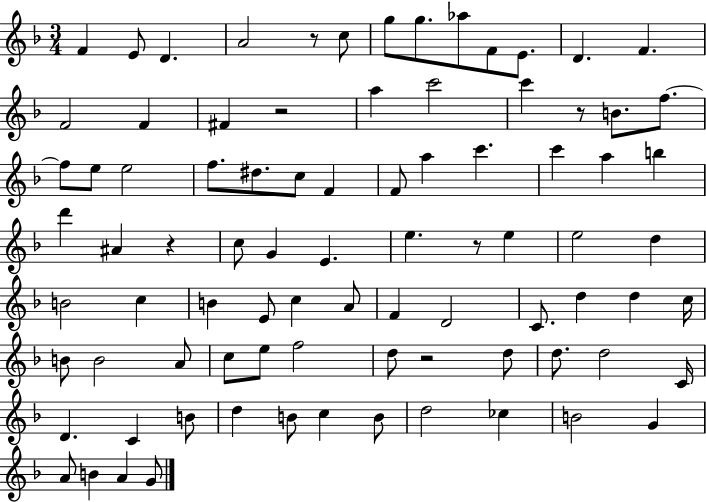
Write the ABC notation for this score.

X:1
T:
M:3/4
L:1/8
K:F
F2 E D3 | A4 z c | g g3/2 _a F E3/2 | D3 F3 |
F4 F2 | ^F2 z4 | a2 c'4 | c'2 z =B3/2 f3/2- |
f e e4 | f3/2 ^d3/2 c F2 | F a2 c'3 | c'2 a2 =b2 |
d'2 ^A2 z2 | c G2 E3 | e3 z e2 | e4 d2 |
=B4 c2 | =B2 E c2 A | F2 D4 | C3/2 d2 d2 c/2 |
=B =B4 A | c e f4 | d z4 d | d3/2 d4 C/2 |
D3 C2 =B | d2 =B c2 =B | d4 _c2 | =B4 G2 |
A =B2 A2 G |]